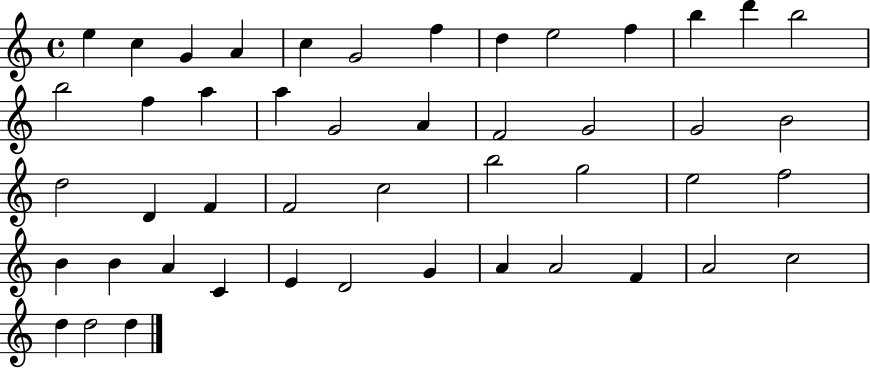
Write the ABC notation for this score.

X:1
T:
M:C
L:1/8
K:C
e2 c2 G2 A2 | c2 G4 f2 | d2 e4 f2 | b2 d'2 b4 |
b4 f2 a2 | a2 G4 A2 | F4 G4 | G4 B4 |
d4 D2 F2 | F4 c4 | b4 g4 | e4 f4 |
B2 B2 A2 C2 | E2 D4 G2 | A2 A4 F2 | A4 c4 |
d2 d4 d2 |]